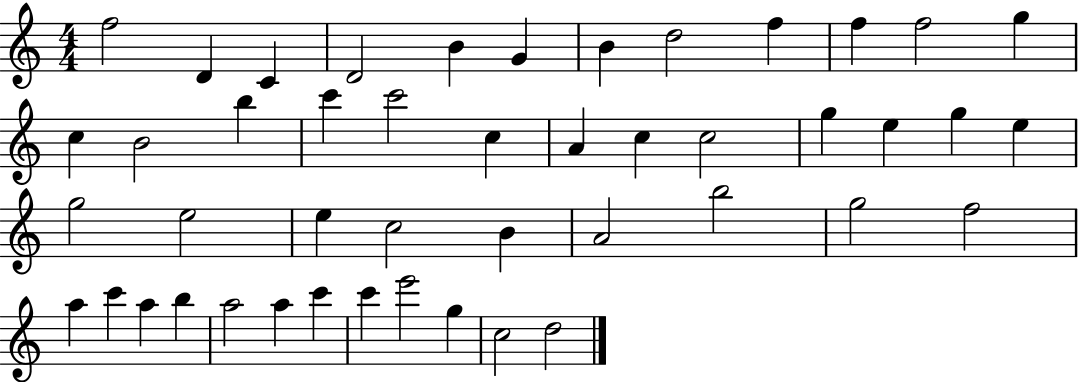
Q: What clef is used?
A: treble